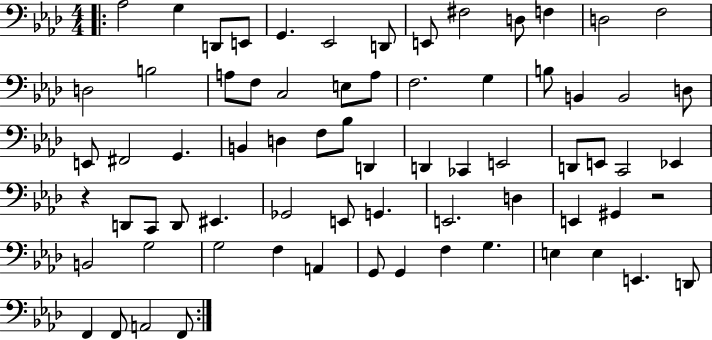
Ab3/h G3/q D2/e E2/e G2/q. Eb2/h D2/e E2/e F#3/h D3/e F3/q D3/h F3/h D3/h B3/h A3/e F3/e C3/h E3/e A3/e F3/h. G3/q B3/e B2/q B2/h D3/e E2/e F#2/h G2/q. B2/q D3/q F3/e Bb3/e D2/q D2/q Cb2/q E2/h D2/e E2/e C2/h Eb2/q R/q D2/e C2/e D2/e E#2/q. Gb2/h E2/e G2/q. E2/h. D3/q E2/q G#2/q R/h B2/h G3/h G3/h F3/q A2/q G2/e G2/q F3/q G3/q. E3/q E3/q E2/q. D2/e F2/q F2/e A2/h F2/e